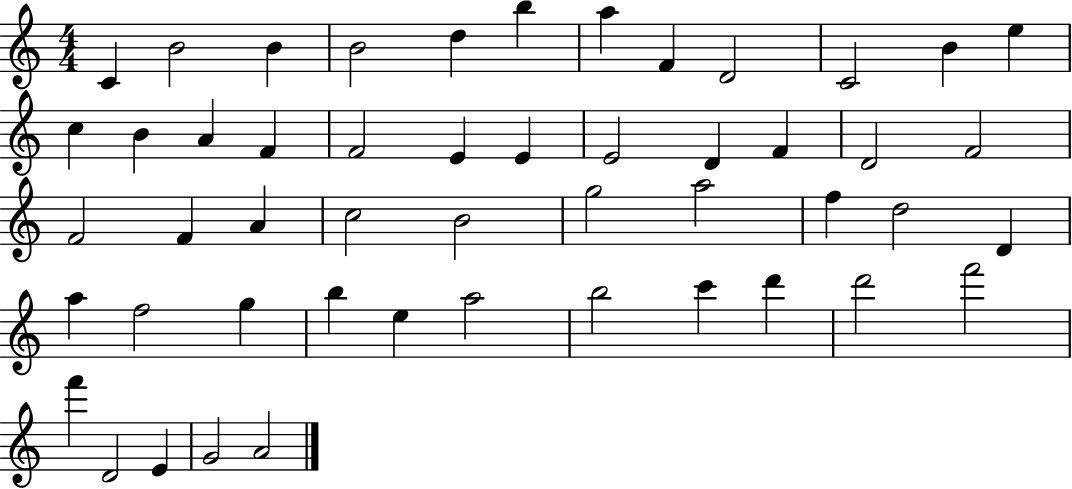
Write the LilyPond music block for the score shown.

{
  \clef treble
  \numericTimeSignature
  \time 4/4
  \key c \major
  c'4 b'2 b'4 | b'2 d''4 b''4 | a''4 f'4 d'2 | c'2 b'4 e''4 | \break c''4 b'4 a'4 f'4 | f'2 e'4 e'4 | e'2 d'4 f'4 | d'2 f'2 | \break f'2 f'4 a'4 | c''2 b'2 | g''2 a''2 | f''4 d''2 d'4 | \break a''4 f''2 g''4 | b''4 e''4 a''2 | b''2 c'''4 d'''4 | d'''2 f'''2 | \break f'''4 d'2 e'4 | g'2 a'2 | \bar "|."
}